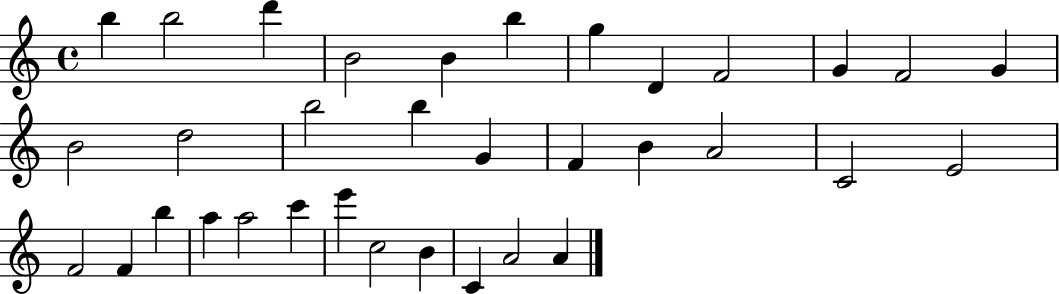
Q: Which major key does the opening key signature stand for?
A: C major